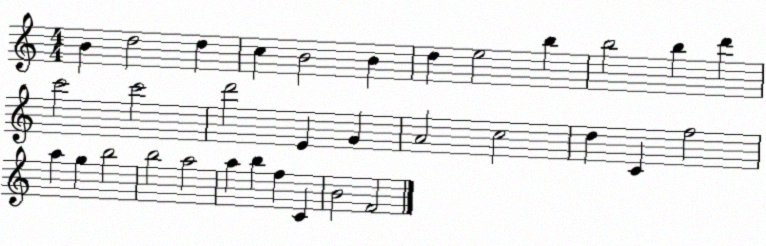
X:1
T:
M:4/4
L:1/8
K:C
B2 d4 d2 | c2 B4 B2 | d2 e4 b2 | b4 b2 d'2 |
c'4 c'4 | d'4 E2 G2 | A4 c4 | d2 C2 f4 |
a2 g2 b4 | b4 a4 | a2 b2 f2 C2 | B4 F4 |]